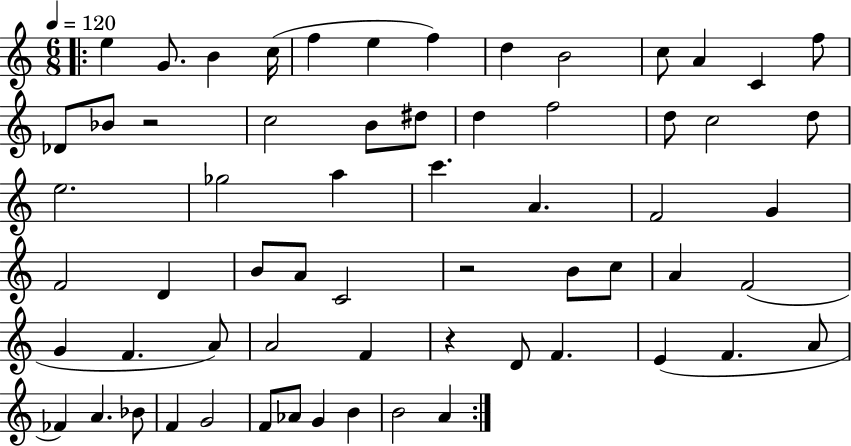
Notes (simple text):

E5/q G4/e. B4/q C5/s F5/q E5/q F5/q D5/q B4/h C5/e A4/q C4/q F5/e Db4/e Bb4/e R/h C5/h B4/e D#5/e D5/q F5/h D5/e C5/h D5/e E5/h. Gb5/h A5/q C6/q. A4/q. F4/h G4/q F4/h D4/q B4/e A4/e C4/h R/h B4/e C5/e A4/q F4/h G4/q F4/q. A4/e A4/h F4/q R/q D4/e F4/q. E4/q F4/q. A4/e Fb4/q A4/q. Bb4/e F4/q G4/h F4/e Ab4/e G4/q B4/q B4/h A4/q